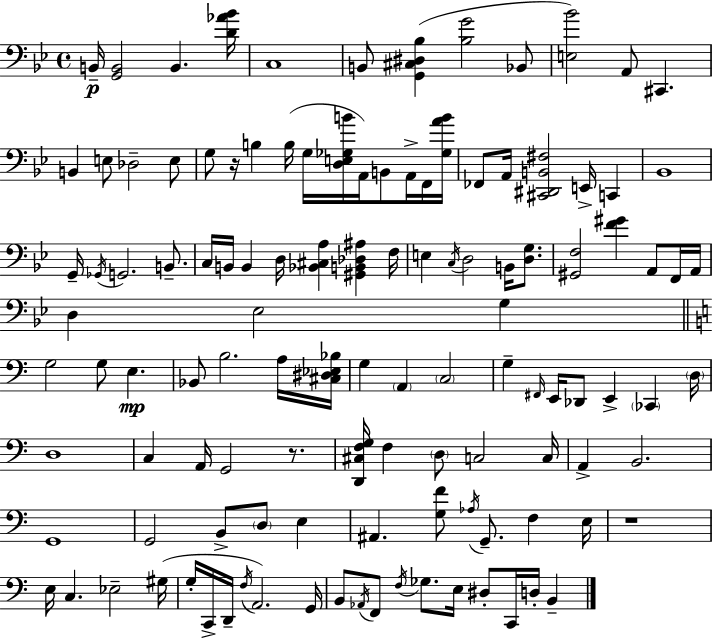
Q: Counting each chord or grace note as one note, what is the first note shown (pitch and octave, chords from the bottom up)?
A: B2